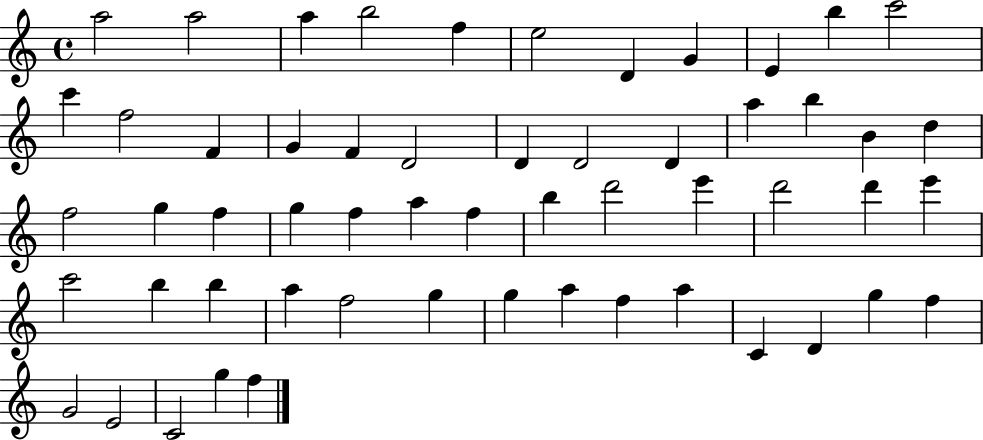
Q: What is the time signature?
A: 4/4